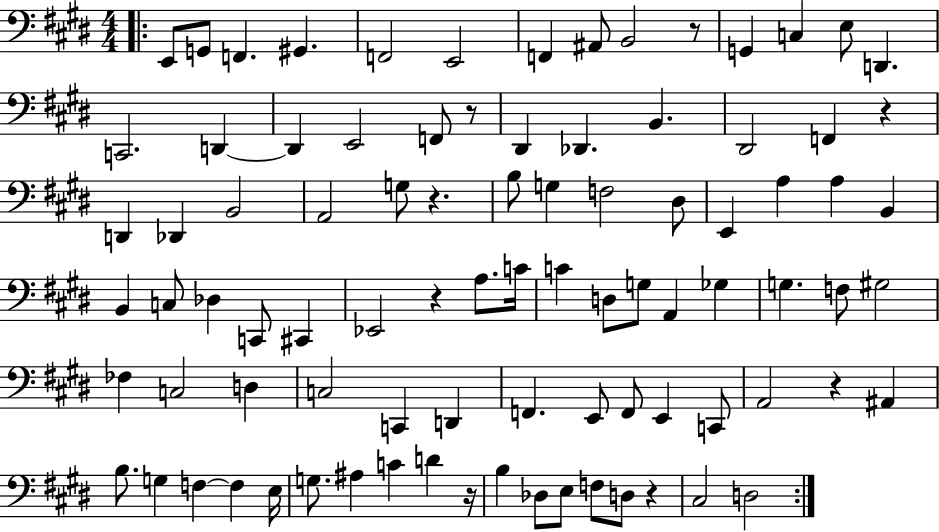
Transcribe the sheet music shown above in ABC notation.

X:1
T:
M:4/4
L:1/8
K:E clef=bass
|: E,, =G,, =F,,3 ^G,,3 | =F,,4 E,,4 | =F,,2 ^A,, B,,4 z | =G,,2 =C,2 E, =D,,3 |
=C,,6 =D,,2- | =D,,2 E,,4 =F,, z | D,,2 _D,,3 B,,3 | D,,4 =F,,2 z2 |
=D,,2 _D,,2 B,,4 | A,,4 =G, z3 | B, =G,2 =F,4 D, | E,,2 A,2 A,2 B,,2 |
B,,2 =C, _D,2 =C,, ^C,,2 | _E,,4 z2 A,3/2 =C/2 | =C2 =D, =G, A,,2 _G,2 | =G,3 =F, ^G,4 |
_F,2 =C,4 =D,2 | =C,4 =C,,2 =D,,2 | =F,,3 E,, =F,, E,,2 =C,, | A,,4 z2 ^A,,2 |
B,3/2 =G,2 =F,2- =F,2 E,/2 | =G,3/2 ^A,2 =C2 =D2 z/2 | B,2 _D, E, =F, =D, z2 | C,4 =D,4 :|